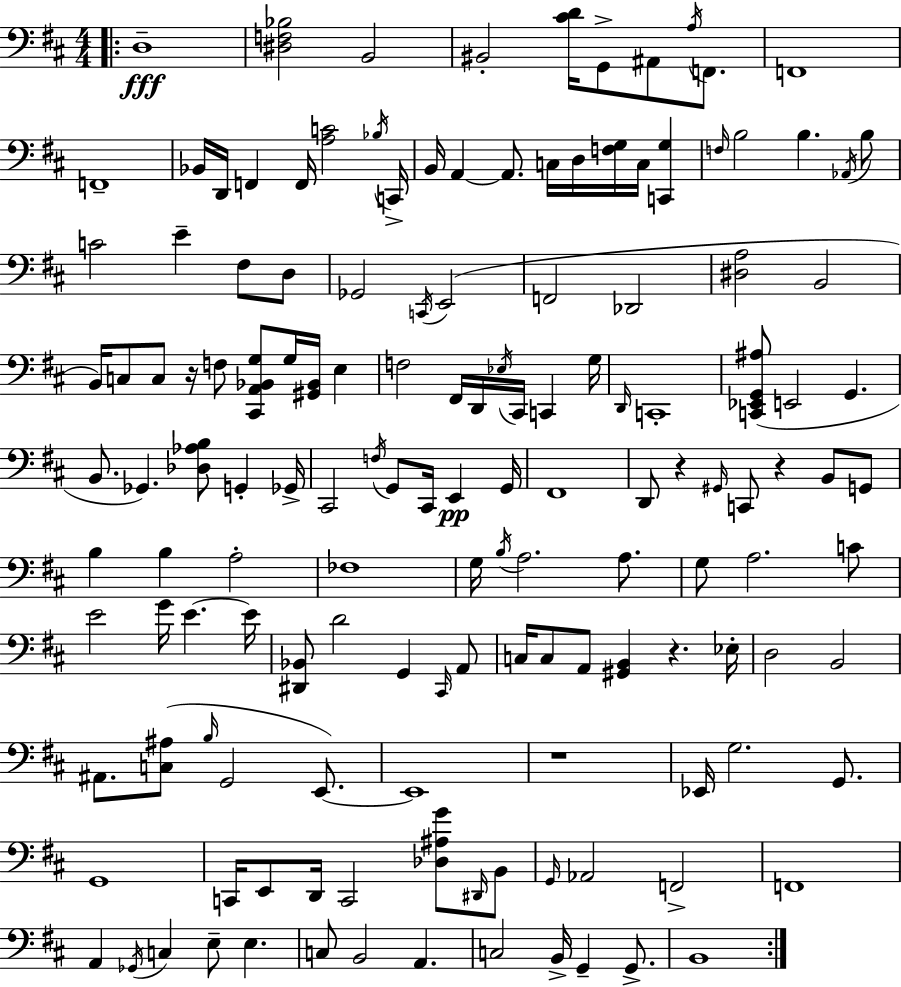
D3/w [D#3,F3,Bb3]/h B2/h B#2/h [C#4,D4]/s G2/e A#2/e {A3/s} F2/e. F2/w F2/w Bb2/s D2/s F2/q F2/s [A3,C4]/h {Bb3/s} C2/s B2/s A2/q A2/e. C3/s D3/s [F3,G3]/s C3/s [C2,G3]/q {F3/s} B3/h B3/q. {Ab2/s} B3/e C4/h E4/q F#3/e D3/e Gb2/h {C2/s} E2/h F2/h Db2/h [D#3,A3]/h B2/h B2/s C3/e C3/e R/s F3/e [C#2,A2,Bb2,G3]/e G3/s [G#2,Bb2]/s E3/q F3/h F#2/s D2/s {Eb3/s} C#2/s C2/q G3/s {D2/s} C2/w [C2,Eb2,G2,A#3]/e E2/h G2/q. B2/e. Gb2/q. [Db3,Ab3,B3]/e G2/q Gb2/s C#2/h {F3/s} G2/e C#2/s E2/q G2/s F#2/w D2/e R/q {G#2/s} C2/e R/q B2/e G2/e B3/q B3/q A3/h Fb3/w G3/s {B3/s} A3/h. A3/e. G3/e A3/h. C4/e E4/h G4/s E4/q. E4/s [D#2,Bb2]/e D4/h G2/q {C#2/s} A2/e C3/s C3/e A2/e [G#2,B2]/q R/q. Eb3/s D3/h B2/h A#2/e. [C3,A#3]/e {B3/s} G2/h E2/e. E2/w R/w Eb2/s G3/h. G2/e. G2/w C2/s E2/e D2/s C2/h [Db3,A#3,G4]/e {D#2/s} B2/e {G2/s} Ab2/h F2/h F2/w A2/q {Gb2/s} C3/q E3/e E3/q. C3/e B2/h A2/q. C3/h B2/s G2/q G2/e. B2/w